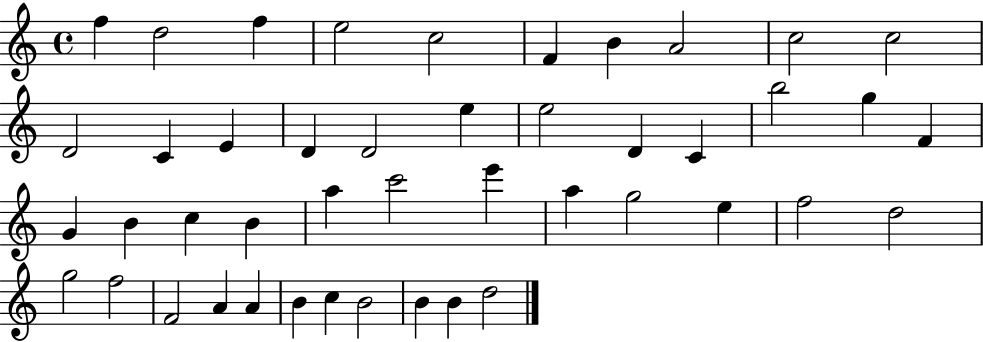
{
  \clef treble
  \time 4/4
  \defaultTimeSignature
  \key c \major
  f''4 d''2 f''4 | e''2 c''2 | f'4 b'4 a'2 | c''2 c''2 | \break d'2 c'4 e'4 | d'4 d'2 e''4 | e''2 d'4 c'4 | b''2 g''4 f'4 | \break g'4 b'4 c''4 b'4 | a''4 c'''2 e'''4 | a''4 g''2 e''4 | f''2 d''2 | \break g''2 f''2 | f'2 a'4 a'4 | b'4 c''4 b'2 | b'4 b'4 d''2 | \break \bar "|."
}